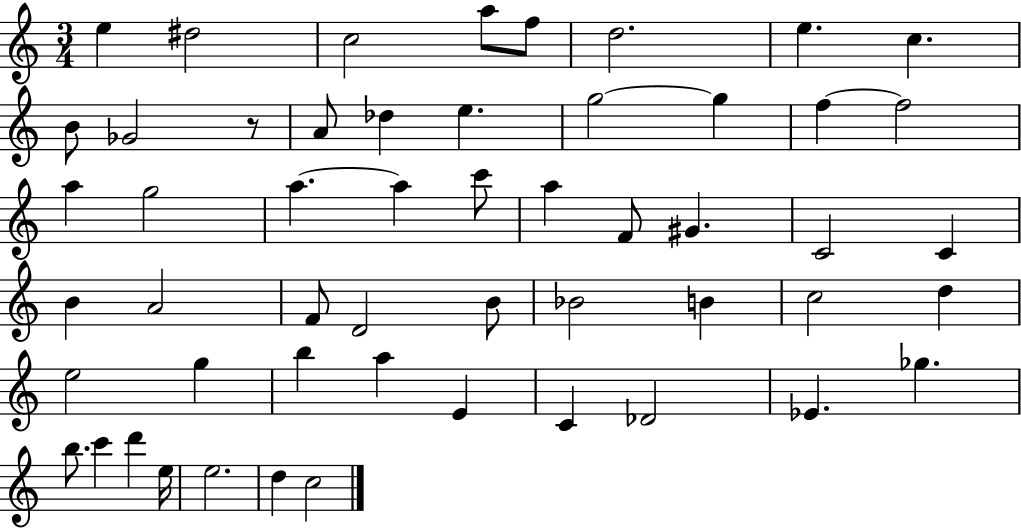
X:1
T:
M:3/4
L:1/8
K:C
e2 ^d4 | c4 a f | d6 | e3 c3 |
B _G4 z | A _d2 e3 | g4- g2 | f2- f4 |
a2 g4 | a3- a2 c' | a2 F ^G3 | C4 C2 |
B2 A4 | F D4 B | _B4 =B2 | c4 d2 |
e4 g2 | b2 a2 E2 | C2 _D4 | _E3 _g3 |
b3/2 c'2 d'2 e/2 | e6 | d2 c4 |]